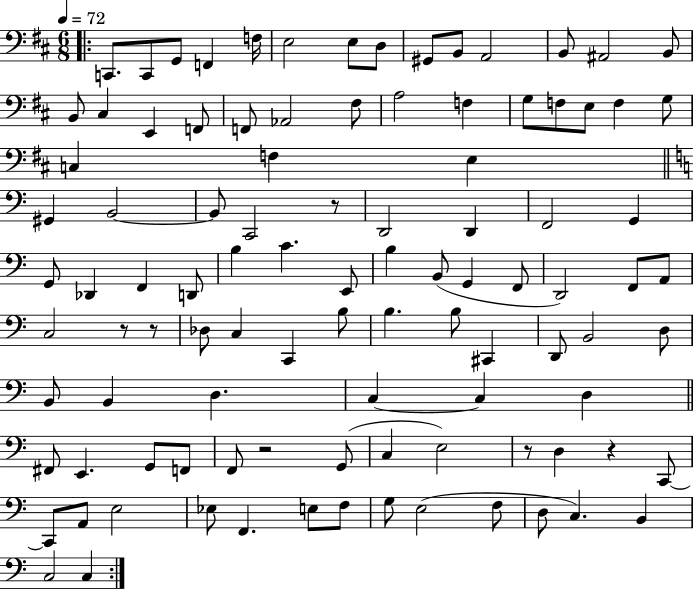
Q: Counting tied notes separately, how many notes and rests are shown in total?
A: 101